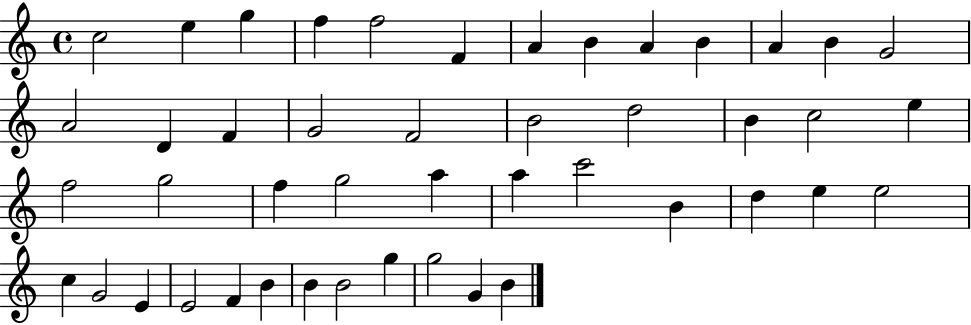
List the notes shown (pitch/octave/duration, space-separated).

C5/h E5/q G5/q F5/q F5/h F4/q A4/q B4/q A4/q B4/q A4/q B4/q G4/h A4/h D4/q F4/q G4/h F4/h B4/h D5/h B4/q C5/h E5/q F5/h G5/h F5/q G5/h A5/q A5/q C6/h B4/q D5/q E5/q E5/h C5/q G4/h E4/q E4/h F4/q B4/q B4/q B4/h G5/q G5/h G4/q B4/q